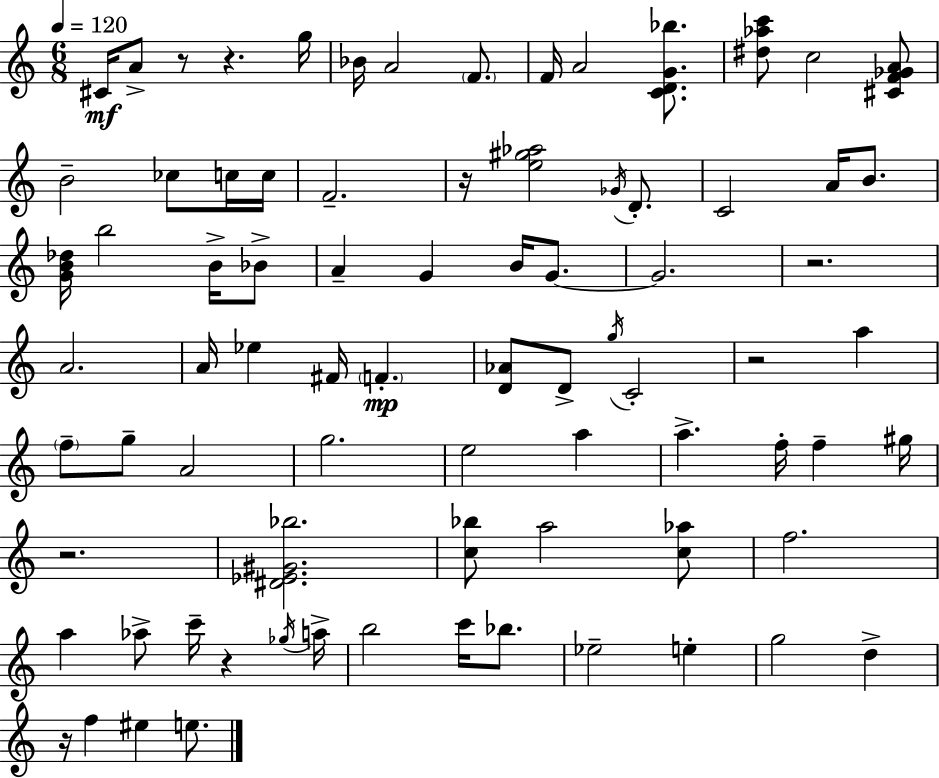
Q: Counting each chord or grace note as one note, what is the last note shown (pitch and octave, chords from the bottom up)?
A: E5